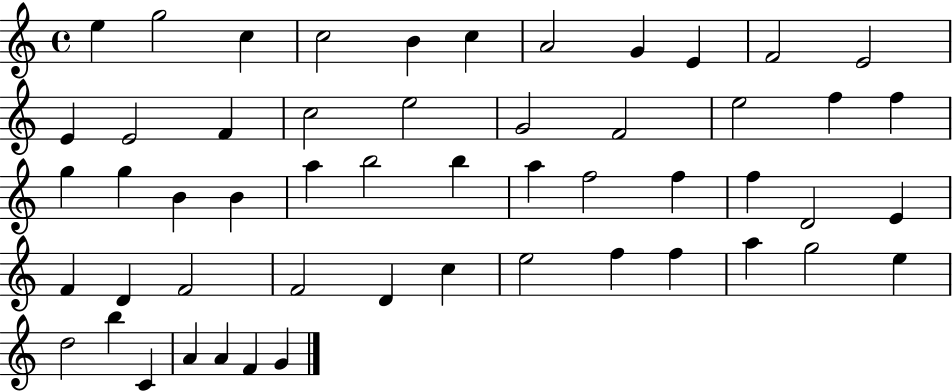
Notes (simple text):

E5/q G5/h C5/q C5/h B4/q C5/q A4/h G4/q E4/q F4/h E4/h E4/q E4/h F4/q C5/h E5/h G4/h F4/h E5/h F5/q F5/q G5/q G5/q B4/q B4/q A5/q B5/h B5/q A5/q F5/h F5/q F5/q D4/h E4/q F4/q D4/q F4/h F4/h D4/q C5/q E5/h F5/q F5/q A5/q G5/h E5/q D5/h B5/q C4/q A4/q A4/q F4/q G4/q